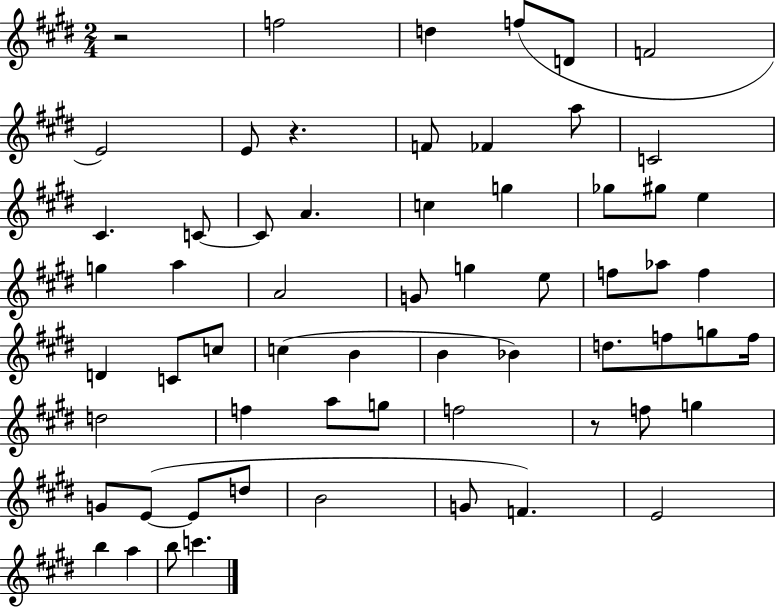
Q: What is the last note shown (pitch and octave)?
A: C6